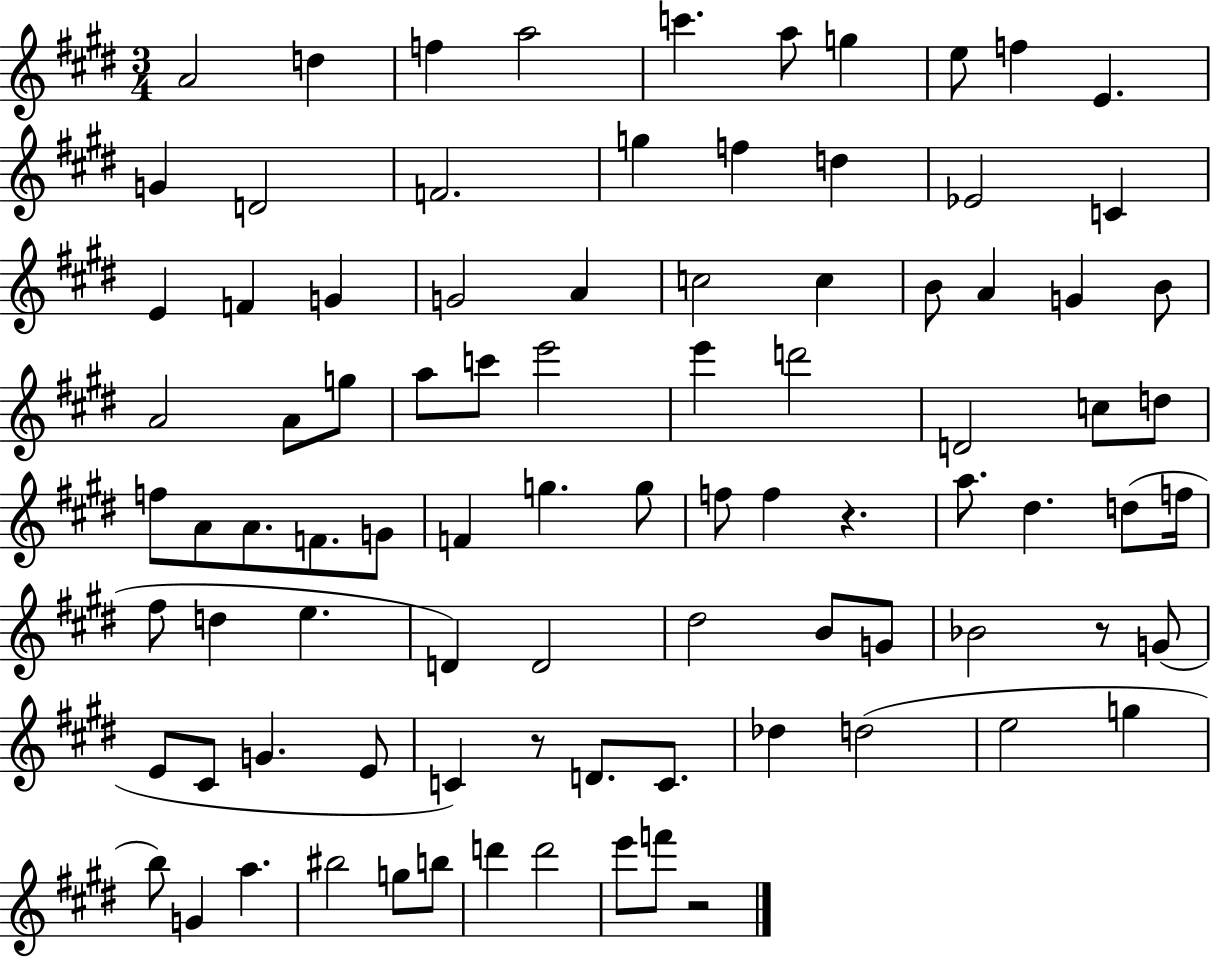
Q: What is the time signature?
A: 3/4